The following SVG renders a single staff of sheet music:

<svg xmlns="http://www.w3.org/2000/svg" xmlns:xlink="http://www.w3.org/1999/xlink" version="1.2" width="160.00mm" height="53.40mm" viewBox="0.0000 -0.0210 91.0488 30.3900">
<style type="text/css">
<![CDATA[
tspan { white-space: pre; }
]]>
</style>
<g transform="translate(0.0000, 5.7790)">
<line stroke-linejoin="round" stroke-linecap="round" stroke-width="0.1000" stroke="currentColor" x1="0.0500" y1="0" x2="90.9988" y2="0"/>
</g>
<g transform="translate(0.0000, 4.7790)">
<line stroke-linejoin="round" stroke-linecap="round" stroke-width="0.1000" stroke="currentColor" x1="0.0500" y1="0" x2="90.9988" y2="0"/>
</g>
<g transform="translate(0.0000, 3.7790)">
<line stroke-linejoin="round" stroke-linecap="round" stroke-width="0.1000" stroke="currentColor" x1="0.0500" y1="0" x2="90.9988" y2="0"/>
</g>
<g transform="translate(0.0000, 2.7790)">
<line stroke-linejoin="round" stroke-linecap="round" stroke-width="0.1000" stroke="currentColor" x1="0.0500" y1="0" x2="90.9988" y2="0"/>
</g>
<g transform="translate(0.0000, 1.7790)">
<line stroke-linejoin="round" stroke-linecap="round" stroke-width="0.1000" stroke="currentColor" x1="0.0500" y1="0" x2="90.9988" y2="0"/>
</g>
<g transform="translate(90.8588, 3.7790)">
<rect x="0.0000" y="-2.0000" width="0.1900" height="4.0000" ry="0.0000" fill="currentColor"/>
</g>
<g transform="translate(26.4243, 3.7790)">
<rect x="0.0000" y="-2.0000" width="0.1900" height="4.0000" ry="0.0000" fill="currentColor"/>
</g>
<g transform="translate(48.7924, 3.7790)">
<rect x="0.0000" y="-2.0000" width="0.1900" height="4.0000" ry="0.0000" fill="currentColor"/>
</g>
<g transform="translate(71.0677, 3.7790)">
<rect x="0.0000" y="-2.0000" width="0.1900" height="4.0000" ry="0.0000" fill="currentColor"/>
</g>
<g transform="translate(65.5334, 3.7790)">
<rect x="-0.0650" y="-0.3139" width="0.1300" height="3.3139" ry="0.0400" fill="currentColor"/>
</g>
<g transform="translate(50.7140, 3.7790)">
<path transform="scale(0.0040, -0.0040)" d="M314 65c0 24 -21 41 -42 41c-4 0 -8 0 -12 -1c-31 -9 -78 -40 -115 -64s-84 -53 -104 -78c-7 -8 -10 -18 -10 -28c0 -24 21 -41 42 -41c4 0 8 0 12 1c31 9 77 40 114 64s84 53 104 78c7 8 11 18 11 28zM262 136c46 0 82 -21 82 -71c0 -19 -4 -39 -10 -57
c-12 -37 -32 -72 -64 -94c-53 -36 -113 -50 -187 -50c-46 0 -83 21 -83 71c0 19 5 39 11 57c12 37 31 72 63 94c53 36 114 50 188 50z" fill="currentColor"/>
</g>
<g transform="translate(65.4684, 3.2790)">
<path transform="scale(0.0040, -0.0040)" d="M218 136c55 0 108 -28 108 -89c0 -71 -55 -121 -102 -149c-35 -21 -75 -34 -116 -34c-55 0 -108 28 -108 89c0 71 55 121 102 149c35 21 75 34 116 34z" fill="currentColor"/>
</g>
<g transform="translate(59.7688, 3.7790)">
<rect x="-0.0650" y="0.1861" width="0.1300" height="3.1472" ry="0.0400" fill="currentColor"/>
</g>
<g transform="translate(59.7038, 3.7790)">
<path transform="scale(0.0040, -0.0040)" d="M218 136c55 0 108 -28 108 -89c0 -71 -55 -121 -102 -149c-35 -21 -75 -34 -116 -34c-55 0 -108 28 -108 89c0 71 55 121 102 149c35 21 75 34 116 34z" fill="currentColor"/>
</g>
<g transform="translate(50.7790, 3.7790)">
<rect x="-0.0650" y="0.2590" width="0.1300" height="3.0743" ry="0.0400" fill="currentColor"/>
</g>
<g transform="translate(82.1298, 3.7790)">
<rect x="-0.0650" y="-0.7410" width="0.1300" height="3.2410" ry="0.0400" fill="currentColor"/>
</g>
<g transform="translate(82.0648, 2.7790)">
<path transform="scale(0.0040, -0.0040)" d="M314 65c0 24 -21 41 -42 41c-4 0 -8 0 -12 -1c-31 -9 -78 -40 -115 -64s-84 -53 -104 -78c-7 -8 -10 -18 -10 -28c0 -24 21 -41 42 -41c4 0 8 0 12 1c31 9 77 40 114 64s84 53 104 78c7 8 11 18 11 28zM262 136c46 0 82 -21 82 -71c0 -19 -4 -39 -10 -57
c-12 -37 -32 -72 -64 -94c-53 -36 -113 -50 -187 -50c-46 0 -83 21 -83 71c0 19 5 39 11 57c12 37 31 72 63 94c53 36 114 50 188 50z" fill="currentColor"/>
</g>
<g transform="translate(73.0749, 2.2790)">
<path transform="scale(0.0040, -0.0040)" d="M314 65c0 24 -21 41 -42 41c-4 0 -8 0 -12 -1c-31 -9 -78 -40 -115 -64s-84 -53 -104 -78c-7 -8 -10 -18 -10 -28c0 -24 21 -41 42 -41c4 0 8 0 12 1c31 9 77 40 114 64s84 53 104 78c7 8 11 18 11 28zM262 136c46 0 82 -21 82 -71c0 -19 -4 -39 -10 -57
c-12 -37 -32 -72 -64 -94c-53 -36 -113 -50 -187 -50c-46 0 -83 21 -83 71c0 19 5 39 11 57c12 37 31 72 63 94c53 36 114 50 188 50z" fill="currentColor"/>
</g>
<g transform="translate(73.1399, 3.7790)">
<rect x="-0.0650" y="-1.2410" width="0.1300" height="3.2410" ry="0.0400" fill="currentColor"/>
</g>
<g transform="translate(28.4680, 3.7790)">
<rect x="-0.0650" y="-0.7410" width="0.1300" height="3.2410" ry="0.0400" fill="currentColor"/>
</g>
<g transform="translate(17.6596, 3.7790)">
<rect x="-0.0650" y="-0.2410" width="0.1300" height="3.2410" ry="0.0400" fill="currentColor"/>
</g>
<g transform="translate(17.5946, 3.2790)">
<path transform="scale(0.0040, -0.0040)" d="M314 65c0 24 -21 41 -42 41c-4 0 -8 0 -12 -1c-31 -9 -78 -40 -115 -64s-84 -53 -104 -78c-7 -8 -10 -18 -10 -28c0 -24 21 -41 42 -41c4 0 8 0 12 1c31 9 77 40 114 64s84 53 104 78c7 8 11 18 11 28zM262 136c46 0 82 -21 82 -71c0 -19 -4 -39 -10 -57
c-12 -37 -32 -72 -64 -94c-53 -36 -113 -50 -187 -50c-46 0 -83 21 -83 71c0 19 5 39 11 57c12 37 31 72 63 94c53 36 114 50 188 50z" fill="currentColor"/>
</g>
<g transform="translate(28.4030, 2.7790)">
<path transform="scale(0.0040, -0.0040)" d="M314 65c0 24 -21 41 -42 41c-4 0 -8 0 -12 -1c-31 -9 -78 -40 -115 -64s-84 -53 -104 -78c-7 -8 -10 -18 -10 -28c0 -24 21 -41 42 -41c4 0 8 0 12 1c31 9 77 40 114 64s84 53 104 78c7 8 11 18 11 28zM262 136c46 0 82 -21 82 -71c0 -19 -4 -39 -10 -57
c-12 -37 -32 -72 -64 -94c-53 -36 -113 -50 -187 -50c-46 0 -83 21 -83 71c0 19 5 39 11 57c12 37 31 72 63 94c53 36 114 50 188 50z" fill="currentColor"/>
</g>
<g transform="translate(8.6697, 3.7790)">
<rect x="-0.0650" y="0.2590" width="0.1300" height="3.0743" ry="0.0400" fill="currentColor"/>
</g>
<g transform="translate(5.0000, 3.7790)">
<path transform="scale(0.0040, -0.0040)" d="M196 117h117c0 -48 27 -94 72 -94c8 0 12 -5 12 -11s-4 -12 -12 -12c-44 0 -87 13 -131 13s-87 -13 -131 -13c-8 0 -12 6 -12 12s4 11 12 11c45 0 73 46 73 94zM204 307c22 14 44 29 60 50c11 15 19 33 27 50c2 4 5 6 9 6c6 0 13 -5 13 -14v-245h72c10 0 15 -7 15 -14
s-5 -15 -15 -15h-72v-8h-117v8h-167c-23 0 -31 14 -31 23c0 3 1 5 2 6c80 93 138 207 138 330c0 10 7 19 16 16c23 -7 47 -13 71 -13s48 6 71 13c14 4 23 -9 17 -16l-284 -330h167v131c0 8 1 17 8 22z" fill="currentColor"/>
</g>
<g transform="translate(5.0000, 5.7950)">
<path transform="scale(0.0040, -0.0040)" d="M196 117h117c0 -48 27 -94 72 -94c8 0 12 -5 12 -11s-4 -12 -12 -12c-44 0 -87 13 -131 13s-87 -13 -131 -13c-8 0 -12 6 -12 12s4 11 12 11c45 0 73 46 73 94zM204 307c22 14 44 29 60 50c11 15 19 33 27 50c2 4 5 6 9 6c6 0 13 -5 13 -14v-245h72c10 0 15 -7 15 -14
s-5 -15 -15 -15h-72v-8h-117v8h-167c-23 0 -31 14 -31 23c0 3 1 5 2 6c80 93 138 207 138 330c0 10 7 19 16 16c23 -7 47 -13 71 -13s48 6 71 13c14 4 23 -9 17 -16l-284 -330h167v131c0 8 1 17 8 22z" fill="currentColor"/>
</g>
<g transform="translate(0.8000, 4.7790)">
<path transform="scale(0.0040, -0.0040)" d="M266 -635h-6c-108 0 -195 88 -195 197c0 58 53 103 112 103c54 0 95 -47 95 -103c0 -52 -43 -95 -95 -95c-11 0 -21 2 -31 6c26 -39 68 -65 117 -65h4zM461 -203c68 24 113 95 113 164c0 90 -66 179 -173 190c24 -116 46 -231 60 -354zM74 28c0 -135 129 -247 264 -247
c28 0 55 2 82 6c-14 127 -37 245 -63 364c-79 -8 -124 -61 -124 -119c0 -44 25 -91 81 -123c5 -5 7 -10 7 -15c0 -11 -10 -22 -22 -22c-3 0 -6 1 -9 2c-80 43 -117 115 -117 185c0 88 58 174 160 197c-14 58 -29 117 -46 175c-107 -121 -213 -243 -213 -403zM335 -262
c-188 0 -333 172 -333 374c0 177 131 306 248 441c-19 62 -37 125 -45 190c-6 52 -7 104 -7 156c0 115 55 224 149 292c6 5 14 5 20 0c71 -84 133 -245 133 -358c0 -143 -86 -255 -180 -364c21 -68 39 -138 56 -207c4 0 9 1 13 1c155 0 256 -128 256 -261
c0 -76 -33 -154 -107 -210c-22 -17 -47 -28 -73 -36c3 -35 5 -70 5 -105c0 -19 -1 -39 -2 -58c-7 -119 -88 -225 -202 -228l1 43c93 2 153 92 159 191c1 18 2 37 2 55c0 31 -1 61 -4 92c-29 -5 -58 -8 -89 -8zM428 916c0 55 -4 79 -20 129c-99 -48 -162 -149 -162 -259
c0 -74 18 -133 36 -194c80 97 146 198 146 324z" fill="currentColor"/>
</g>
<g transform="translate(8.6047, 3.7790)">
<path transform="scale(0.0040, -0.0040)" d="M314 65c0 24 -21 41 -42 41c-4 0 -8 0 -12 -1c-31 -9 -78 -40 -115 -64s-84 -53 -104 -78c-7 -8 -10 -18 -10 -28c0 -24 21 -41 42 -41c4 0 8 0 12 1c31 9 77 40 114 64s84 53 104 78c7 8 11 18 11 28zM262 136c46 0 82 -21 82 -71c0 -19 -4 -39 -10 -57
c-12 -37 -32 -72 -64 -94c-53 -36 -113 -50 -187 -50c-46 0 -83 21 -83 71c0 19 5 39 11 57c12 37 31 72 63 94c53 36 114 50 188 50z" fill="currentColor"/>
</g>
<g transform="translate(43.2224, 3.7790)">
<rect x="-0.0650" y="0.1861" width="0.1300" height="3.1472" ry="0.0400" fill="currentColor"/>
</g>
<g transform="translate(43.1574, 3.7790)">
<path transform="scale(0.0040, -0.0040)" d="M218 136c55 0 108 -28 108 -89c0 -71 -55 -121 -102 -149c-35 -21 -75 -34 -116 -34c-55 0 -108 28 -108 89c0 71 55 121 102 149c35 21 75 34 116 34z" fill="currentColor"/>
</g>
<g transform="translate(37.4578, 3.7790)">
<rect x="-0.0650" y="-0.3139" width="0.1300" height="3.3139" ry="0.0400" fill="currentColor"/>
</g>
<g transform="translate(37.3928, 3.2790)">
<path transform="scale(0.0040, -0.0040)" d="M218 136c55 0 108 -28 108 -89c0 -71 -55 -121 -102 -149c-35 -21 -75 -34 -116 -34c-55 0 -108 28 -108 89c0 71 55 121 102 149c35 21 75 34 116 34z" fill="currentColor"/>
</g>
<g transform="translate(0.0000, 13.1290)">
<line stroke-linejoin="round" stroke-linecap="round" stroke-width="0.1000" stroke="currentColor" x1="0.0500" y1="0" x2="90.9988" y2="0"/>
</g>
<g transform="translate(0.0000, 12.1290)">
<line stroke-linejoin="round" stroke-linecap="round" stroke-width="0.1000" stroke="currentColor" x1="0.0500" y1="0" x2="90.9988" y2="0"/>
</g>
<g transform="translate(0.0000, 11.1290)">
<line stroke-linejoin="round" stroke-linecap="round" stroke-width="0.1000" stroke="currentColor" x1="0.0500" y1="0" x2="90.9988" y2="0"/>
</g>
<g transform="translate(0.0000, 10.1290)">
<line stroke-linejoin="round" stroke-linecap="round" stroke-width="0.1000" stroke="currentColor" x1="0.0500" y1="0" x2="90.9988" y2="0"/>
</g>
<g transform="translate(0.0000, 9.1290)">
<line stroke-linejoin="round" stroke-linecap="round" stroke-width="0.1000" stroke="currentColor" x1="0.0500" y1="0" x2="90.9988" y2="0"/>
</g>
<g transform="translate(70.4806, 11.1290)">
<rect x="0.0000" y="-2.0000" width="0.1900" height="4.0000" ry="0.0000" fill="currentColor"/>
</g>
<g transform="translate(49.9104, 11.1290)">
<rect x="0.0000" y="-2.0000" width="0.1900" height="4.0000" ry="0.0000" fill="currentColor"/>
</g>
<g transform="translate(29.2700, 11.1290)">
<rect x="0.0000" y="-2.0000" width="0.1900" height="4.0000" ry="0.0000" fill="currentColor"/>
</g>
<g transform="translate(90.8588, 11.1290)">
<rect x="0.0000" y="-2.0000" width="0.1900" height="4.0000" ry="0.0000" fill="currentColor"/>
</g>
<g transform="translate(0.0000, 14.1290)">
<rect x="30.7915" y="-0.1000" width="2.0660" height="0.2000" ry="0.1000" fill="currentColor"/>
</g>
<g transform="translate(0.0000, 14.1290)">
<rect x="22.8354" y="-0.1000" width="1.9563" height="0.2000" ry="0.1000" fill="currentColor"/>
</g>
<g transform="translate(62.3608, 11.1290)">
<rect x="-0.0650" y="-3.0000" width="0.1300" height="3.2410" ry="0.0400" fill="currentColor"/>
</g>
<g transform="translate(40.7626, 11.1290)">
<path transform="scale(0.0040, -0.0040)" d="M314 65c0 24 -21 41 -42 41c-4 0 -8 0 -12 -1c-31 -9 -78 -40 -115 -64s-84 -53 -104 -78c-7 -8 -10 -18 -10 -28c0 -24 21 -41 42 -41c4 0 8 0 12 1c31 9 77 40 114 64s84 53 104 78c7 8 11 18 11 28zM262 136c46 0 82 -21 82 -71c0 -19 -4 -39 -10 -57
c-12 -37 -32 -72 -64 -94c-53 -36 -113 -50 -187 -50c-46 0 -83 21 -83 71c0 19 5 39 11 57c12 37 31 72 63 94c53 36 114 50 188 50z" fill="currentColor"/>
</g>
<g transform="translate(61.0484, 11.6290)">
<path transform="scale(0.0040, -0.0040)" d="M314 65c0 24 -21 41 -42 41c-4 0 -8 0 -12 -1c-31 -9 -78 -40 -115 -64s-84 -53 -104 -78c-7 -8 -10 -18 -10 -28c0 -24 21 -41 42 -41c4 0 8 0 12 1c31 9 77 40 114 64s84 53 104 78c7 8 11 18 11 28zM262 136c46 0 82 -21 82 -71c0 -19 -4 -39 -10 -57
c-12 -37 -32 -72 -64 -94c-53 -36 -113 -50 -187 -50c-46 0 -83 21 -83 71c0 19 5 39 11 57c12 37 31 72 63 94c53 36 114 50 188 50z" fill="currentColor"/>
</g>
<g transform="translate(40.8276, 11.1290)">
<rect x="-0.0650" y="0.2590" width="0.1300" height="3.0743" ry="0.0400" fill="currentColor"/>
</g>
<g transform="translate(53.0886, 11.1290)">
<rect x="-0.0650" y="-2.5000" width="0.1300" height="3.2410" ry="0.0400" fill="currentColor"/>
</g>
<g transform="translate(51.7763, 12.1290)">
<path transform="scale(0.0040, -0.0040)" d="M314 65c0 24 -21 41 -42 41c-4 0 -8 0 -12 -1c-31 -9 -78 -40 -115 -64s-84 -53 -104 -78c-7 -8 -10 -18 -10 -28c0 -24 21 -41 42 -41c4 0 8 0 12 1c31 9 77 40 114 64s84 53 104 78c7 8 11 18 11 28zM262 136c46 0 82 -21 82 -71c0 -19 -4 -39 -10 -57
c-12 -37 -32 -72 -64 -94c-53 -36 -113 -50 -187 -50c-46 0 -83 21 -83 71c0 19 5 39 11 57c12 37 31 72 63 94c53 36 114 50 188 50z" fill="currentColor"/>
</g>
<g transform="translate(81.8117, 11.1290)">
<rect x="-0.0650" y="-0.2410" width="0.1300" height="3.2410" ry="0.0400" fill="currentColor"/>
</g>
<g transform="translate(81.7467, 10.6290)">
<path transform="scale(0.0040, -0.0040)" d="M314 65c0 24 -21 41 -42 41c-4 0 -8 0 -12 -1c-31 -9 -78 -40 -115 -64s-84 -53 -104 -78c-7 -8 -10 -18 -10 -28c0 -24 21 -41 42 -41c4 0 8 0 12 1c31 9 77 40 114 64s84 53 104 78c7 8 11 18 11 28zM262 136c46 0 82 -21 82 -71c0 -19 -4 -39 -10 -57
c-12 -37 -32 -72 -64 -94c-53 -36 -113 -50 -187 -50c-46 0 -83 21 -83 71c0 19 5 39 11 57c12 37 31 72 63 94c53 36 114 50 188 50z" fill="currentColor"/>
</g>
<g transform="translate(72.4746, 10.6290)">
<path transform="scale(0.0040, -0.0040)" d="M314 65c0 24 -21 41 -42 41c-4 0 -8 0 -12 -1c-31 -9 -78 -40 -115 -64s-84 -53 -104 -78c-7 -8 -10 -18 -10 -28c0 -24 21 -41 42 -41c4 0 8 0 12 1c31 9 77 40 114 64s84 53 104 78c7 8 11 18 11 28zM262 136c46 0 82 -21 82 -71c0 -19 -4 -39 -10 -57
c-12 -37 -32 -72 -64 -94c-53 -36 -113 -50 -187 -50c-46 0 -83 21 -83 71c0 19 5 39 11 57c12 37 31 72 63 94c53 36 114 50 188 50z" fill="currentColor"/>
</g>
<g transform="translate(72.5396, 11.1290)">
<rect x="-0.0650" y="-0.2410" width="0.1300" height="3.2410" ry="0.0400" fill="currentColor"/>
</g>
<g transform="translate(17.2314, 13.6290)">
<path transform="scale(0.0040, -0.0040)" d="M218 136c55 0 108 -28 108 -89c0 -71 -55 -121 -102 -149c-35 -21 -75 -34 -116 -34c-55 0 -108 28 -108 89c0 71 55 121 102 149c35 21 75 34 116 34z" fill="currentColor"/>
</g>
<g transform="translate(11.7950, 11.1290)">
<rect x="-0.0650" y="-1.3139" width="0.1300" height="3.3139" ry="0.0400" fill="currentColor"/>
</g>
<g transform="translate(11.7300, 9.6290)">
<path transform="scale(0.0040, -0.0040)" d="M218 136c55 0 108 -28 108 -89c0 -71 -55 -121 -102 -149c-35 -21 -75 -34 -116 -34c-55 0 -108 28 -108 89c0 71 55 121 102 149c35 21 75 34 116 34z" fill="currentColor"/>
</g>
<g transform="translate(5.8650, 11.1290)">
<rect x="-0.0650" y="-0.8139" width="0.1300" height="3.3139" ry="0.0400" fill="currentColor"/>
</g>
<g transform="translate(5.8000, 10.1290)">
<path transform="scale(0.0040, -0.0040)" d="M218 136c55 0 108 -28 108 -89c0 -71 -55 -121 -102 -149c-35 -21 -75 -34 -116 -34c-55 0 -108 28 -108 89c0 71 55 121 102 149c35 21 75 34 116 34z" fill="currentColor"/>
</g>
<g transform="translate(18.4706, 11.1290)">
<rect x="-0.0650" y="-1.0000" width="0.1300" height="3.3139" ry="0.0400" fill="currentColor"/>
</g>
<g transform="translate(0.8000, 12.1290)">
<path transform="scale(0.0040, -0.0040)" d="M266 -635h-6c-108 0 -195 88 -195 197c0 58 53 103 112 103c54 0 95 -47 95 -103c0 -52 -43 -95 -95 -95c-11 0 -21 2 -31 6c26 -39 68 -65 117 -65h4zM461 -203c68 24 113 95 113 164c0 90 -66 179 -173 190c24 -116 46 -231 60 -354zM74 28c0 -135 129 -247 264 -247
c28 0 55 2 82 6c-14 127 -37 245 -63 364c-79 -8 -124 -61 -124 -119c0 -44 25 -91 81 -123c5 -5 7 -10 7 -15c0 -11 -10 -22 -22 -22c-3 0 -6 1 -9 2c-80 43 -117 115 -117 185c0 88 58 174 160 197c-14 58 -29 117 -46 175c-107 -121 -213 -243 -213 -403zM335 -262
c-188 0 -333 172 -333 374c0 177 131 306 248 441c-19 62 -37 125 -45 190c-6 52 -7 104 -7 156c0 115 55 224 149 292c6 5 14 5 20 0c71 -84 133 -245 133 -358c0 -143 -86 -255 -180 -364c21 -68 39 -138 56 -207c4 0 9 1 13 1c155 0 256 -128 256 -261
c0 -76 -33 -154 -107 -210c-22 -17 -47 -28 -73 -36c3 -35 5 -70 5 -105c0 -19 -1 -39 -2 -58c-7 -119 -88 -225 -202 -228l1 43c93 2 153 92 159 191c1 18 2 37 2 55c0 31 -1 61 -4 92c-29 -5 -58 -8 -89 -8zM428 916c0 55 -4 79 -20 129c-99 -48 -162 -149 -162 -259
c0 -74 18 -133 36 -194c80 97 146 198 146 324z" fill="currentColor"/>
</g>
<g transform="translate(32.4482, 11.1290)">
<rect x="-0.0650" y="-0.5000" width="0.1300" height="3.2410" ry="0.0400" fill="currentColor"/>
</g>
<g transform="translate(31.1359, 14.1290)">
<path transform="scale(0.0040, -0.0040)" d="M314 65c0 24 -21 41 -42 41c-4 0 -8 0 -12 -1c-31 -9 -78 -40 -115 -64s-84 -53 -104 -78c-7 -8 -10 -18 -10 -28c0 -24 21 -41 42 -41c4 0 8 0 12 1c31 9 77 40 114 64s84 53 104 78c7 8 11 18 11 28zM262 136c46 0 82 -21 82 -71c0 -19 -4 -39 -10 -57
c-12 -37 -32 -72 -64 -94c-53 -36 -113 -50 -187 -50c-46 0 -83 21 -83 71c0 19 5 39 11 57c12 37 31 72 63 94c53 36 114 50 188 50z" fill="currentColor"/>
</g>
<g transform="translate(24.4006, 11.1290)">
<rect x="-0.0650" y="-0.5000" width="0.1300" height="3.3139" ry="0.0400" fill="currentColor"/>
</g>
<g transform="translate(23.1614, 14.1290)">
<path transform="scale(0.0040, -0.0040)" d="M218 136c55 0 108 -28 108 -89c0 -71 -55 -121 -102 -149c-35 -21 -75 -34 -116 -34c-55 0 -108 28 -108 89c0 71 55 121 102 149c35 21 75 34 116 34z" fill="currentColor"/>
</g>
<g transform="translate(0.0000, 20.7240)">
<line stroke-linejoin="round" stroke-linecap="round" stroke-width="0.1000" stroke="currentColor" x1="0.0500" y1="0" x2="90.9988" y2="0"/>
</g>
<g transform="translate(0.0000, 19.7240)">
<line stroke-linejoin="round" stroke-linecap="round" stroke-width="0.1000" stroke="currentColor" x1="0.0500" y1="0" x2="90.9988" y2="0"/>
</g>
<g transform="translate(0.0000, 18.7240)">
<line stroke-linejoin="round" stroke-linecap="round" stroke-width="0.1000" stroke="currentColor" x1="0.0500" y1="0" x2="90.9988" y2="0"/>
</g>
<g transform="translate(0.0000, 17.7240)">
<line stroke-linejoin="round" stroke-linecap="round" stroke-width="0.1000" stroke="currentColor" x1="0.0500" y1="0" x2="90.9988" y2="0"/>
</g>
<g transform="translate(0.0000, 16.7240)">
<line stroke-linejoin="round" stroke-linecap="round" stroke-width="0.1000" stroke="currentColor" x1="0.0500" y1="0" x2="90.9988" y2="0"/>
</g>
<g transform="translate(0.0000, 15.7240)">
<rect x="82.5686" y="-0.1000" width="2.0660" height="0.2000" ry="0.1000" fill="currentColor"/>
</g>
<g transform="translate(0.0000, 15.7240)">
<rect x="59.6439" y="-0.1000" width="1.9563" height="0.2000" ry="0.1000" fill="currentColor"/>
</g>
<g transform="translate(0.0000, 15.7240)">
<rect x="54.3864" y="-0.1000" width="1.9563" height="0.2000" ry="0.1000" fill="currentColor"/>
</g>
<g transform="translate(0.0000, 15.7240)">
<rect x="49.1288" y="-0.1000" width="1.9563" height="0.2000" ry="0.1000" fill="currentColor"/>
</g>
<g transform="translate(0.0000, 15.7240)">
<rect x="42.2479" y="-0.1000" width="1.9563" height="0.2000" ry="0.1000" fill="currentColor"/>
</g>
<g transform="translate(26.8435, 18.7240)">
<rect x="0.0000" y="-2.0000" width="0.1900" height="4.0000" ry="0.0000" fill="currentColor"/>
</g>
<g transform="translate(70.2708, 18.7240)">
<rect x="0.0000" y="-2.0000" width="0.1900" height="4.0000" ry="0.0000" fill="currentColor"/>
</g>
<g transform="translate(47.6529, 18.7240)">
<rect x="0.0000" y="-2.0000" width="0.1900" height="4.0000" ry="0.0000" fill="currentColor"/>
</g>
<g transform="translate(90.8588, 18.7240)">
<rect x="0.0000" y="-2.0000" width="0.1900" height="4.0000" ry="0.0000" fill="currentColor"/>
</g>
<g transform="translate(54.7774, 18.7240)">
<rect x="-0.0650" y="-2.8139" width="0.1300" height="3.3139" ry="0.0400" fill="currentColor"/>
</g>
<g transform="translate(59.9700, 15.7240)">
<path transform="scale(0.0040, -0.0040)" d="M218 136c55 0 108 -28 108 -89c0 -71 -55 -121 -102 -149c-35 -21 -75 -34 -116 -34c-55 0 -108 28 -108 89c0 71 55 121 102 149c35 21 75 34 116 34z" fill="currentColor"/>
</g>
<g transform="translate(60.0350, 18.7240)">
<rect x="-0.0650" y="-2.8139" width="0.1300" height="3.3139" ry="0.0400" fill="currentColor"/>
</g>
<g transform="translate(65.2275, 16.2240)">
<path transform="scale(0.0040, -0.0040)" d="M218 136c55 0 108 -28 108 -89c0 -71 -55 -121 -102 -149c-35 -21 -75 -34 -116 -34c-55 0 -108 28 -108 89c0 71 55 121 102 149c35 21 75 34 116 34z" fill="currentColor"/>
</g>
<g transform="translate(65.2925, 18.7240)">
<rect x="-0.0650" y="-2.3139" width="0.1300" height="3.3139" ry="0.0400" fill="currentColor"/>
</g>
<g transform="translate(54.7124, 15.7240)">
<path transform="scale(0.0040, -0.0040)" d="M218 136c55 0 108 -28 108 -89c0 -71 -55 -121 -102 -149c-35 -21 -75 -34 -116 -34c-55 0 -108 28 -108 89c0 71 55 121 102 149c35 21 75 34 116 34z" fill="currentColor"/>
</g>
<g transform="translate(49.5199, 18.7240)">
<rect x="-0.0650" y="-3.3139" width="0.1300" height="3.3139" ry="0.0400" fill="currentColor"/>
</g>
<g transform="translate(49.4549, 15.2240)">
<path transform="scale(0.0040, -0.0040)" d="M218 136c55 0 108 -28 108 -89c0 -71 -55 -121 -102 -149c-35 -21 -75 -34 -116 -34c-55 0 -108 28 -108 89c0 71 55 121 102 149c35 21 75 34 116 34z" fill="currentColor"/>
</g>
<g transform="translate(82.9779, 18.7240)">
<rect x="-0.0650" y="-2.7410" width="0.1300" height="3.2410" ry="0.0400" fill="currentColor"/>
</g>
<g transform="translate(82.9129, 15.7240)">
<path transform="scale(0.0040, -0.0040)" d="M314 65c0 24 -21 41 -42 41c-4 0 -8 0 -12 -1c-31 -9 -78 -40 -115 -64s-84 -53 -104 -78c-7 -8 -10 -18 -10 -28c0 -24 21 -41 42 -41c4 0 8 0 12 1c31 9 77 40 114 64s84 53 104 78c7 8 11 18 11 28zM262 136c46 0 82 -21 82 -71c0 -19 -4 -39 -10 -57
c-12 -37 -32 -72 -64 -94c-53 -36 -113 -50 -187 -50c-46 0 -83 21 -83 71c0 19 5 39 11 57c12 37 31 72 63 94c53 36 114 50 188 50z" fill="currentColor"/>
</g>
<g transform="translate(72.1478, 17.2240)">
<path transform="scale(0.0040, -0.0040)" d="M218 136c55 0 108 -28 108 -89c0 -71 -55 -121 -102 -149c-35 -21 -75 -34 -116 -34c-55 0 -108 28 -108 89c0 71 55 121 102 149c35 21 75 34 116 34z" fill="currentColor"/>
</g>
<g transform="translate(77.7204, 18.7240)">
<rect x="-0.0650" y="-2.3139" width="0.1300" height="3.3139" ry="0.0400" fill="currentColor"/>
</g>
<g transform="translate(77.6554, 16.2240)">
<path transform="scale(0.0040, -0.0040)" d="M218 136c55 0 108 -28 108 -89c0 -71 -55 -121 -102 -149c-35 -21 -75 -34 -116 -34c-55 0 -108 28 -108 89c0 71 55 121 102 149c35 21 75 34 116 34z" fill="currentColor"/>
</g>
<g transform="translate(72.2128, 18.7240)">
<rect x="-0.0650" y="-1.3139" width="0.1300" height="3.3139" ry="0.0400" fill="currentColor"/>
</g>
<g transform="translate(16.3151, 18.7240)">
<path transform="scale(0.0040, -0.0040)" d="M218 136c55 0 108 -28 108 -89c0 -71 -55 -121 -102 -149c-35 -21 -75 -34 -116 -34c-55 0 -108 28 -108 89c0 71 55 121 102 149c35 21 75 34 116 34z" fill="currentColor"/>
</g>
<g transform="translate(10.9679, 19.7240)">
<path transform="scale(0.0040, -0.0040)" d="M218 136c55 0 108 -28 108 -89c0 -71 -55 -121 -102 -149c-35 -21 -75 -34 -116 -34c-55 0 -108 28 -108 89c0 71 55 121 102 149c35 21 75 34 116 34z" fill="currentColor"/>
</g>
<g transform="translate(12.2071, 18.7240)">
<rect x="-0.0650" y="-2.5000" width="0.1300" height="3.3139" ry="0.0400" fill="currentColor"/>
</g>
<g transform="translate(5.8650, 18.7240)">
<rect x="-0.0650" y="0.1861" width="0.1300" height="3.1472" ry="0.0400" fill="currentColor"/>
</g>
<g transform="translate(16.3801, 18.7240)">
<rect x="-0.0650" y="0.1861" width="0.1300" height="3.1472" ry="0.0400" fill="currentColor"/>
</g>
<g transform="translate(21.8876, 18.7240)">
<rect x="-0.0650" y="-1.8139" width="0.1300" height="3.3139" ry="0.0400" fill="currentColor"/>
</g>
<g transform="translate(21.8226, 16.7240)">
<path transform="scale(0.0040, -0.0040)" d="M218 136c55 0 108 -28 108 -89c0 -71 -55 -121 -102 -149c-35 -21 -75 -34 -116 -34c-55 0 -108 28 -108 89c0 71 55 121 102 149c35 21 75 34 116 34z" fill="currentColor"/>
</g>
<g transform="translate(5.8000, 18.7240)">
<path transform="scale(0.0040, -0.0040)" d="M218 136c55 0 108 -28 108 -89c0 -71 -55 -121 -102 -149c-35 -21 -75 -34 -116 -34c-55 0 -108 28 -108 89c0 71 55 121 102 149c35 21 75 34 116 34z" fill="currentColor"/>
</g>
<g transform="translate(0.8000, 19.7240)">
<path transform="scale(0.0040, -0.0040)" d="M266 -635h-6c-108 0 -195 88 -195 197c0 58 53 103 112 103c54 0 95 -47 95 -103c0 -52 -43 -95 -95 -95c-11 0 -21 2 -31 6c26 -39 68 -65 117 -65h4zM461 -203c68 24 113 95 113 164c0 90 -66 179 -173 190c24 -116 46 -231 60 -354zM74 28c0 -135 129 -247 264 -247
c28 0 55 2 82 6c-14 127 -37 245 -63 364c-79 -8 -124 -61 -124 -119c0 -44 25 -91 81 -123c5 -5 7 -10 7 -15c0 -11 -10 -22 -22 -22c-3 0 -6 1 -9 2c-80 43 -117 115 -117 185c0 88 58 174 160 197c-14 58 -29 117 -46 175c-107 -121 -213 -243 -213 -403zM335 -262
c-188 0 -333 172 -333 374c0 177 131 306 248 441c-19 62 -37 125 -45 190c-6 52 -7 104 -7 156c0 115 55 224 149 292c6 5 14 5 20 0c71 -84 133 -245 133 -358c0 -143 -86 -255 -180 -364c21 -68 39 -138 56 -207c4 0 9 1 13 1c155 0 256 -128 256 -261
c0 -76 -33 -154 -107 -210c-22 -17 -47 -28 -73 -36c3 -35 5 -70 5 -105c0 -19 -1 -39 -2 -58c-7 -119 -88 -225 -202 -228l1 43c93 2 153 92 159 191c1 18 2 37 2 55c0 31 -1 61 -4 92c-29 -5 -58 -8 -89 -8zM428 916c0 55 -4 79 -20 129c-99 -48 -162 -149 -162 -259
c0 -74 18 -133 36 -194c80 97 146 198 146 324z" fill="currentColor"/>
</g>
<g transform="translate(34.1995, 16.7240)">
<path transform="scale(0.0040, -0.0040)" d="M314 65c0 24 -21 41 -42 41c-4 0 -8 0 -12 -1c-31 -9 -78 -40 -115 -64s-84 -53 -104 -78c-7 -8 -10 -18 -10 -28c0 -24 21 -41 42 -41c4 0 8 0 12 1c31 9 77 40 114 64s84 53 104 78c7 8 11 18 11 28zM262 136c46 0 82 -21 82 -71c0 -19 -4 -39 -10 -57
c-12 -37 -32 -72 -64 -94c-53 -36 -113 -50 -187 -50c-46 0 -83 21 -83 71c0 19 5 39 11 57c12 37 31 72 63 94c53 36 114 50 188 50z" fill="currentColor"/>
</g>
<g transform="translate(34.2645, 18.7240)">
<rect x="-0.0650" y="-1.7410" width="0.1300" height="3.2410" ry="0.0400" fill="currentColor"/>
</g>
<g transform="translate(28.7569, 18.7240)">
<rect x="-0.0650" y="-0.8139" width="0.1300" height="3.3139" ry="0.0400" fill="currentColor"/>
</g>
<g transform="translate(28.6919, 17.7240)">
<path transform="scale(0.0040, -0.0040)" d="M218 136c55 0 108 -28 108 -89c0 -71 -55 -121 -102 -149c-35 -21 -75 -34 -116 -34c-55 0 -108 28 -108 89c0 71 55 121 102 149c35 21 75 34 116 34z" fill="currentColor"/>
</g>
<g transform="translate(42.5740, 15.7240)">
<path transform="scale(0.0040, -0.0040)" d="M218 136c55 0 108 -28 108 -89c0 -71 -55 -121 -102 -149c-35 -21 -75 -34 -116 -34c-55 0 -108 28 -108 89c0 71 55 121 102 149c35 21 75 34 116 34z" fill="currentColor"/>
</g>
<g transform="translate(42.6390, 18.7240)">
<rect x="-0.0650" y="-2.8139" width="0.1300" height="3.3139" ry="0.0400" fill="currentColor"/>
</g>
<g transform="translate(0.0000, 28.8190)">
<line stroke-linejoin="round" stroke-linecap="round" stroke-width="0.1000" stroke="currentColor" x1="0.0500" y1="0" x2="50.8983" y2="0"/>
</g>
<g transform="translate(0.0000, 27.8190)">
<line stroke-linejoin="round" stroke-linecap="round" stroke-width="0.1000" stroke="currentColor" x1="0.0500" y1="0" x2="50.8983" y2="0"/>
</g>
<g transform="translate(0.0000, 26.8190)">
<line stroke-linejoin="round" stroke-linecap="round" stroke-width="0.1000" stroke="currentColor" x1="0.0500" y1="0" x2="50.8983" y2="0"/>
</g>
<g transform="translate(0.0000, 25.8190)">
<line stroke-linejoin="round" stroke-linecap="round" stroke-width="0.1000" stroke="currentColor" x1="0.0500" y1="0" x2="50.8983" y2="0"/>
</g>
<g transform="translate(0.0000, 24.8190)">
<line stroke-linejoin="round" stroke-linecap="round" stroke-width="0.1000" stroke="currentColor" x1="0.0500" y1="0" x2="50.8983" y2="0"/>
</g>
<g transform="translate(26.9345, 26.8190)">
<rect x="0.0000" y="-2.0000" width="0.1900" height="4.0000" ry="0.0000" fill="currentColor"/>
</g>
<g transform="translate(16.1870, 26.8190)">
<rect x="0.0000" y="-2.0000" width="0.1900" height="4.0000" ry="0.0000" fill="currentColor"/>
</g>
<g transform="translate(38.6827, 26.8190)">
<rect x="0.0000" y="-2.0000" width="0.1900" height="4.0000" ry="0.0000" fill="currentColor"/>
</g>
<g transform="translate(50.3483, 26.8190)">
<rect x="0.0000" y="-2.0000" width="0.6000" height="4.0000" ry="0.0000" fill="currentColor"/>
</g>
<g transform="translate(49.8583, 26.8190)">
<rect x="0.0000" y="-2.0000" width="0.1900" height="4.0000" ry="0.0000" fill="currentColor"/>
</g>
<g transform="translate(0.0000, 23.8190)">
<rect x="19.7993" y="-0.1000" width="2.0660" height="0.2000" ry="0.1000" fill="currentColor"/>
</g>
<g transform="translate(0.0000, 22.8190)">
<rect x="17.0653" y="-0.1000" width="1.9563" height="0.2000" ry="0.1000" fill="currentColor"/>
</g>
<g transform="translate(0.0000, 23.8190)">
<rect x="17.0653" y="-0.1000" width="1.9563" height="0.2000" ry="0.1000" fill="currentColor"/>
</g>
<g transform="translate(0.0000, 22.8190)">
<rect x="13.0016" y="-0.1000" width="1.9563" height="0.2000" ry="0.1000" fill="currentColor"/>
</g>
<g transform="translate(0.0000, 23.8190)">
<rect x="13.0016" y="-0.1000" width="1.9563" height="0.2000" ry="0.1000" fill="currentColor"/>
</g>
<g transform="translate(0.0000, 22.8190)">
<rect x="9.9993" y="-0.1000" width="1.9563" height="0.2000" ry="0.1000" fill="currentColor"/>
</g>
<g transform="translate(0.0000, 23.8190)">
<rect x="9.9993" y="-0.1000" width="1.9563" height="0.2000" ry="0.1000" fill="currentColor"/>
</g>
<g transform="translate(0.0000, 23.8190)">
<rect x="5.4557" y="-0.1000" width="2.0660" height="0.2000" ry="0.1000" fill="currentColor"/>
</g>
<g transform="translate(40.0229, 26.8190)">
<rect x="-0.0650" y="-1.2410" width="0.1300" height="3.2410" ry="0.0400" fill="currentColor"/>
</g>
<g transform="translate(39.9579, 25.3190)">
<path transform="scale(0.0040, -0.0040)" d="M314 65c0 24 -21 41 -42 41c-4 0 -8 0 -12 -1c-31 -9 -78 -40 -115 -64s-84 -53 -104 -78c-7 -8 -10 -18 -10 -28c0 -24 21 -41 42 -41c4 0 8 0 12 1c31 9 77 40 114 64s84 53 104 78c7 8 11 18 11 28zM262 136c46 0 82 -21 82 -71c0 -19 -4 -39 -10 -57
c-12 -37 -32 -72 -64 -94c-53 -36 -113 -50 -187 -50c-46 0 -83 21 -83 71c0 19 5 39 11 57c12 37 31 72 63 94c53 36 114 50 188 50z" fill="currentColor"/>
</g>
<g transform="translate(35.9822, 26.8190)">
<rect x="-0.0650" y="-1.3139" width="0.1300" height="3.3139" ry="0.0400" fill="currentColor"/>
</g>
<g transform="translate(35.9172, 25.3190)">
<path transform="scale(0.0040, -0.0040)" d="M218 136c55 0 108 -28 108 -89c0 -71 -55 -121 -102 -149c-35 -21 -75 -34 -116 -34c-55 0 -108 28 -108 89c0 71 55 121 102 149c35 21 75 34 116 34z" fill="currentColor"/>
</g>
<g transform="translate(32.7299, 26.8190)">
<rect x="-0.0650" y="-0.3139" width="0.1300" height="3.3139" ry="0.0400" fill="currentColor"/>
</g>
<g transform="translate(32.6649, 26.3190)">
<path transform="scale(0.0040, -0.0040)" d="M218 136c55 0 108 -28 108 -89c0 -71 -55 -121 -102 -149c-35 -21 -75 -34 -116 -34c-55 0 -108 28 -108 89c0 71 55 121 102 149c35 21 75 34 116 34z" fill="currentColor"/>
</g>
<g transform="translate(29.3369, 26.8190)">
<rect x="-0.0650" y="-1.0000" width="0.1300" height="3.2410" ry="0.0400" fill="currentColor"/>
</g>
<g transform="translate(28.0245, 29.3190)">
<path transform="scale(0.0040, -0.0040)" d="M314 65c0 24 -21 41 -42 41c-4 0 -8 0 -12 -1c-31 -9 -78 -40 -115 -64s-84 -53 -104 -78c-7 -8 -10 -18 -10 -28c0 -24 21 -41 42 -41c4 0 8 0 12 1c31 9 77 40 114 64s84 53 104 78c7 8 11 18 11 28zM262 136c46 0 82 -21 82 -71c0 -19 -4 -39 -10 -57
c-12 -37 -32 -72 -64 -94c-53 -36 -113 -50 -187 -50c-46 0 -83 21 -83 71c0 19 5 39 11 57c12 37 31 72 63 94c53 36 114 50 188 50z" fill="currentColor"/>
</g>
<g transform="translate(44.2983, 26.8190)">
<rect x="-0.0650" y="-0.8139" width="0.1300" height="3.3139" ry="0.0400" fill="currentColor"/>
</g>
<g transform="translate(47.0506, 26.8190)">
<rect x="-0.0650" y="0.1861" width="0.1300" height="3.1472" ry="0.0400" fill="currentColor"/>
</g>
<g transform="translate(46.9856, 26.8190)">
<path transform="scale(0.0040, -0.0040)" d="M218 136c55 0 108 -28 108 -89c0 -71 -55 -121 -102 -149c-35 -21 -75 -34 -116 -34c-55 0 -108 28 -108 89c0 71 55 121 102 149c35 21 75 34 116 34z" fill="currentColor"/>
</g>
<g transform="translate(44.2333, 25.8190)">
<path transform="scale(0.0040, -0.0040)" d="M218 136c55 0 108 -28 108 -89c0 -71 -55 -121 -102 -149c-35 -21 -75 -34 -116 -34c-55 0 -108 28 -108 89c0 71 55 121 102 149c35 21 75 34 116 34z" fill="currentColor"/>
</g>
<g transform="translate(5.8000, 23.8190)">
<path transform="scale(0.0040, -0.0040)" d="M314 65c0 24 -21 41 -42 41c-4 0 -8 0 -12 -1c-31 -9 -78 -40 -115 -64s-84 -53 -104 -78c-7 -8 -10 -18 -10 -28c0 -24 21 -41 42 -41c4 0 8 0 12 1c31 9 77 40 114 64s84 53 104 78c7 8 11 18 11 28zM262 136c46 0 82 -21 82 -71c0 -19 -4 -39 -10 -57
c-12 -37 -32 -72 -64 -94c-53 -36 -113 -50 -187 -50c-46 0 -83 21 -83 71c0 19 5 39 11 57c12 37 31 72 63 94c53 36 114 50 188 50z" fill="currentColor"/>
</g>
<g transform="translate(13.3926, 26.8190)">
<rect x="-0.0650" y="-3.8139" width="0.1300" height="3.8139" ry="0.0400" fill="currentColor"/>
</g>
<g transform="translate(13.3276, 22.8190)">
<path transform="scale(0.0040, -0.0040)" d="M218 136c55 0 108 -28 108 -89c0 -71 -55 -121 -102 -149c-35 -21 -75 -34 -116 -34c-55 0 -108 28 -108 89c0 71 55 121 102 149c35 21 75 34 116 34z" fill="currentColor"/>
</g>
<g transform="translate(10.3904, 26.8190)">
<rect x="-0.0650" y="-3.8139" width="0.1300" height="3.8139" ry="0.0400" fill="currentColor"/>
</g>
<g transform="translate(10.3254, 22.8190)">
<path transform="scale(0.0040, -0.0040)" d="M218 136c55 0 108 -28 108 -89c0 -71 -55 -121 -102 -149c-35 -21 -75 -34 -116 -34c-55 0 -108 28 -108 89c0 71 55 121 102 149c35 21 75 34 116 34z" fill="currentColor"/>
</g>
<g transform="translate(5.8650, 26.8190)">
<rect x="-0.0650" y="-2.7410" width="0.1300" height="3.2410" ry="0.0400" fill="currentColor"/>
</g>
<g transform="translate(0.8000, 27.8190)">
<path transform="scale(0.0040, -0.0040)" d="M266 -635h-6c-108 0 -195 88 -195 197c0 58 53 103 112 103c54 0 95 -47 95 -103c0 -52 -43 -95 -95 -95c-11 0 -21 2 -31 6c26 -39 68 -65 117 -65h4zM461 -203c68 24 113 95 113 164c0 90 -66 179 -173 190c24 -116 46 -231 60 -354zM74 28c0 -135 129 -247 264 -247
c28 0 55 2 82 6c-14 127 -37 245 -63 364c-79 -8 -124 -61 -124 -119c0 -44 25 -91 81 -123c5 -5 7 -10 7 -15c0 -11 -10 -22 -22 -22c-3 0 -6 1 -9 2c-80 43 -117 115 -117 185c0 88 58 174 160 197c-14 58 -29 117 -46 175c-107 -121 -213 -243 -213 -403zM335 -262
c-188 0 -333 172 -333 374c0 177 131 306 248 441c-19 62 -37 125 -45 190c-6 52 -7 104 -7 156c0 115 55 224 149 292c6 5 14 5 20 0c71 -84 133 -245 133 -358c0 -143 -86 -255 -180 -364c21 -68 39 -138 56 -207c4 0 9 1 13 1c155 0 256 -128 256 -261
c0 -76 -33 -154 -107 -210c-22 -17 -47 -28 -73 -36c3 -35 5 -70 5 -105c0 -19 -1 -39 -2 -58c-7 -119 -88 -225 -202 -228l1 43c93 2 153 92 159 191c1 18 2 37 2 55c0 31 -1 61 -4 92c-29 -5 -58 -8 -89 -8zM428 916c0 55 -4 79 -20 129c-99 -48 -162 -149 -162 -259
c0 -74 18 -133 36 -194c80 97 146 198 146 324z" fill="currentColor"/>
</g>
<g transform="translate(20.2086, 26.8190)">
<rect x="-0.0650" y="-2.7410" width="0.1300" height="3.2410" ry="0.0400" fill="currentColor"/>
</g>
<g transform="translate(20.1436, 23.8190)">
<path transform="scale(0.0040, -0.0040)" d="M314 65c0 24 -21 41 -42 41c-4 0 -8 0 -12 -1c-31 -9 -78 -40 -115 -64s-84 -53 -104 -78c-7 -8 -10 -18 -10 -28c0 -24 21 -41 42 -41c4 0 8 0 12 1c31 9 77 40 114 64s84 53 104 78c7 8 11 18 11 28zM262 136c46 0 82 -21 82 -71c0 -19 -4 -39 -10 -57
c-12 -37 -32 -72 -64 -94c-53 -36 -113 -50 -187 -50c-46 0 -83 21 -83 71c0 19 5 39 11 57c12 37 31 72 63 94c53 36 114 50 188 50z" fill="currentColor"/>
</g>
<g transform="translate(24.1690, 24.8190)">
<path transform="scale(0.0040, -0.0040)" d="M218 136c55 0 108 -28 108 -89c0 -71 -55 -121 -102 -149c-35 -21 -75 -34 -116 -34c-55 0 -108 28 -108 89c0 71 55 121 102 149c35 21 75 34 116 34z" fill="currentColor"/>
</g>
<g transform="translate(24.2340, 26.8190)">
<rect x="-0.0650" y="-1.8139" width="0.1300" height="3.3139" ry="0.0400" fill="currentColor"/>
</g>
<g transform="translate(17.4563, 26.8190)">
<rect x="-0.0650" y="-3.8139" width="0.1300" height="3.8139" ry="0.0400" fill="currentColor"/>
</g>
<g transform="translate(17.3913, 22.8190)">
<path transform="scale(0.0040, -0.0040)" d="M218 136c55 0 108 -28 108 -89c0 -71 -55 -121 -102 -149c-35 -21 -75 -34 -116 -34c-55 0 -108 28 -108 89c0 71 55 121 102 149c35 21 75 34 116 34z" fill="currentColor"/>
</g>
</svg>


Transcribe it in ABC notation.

X:1
T:
M:4/4
L:1/8
K:C
B4 c4 | d4 c2 B2 | B4 B2 c2 | e4 d4 |
d2 e2 D2 C2 | C4 B4 | G4 A4 | c4 c4 |
B2 G2 B2 f2 | d2 f4 a2 | b2 a2 a2 g2 | e2 g2 a4 |
a4 c'2 c'2 | c'2 a4 f2 | D4 c2 e2 | e4 d2 B2 |]